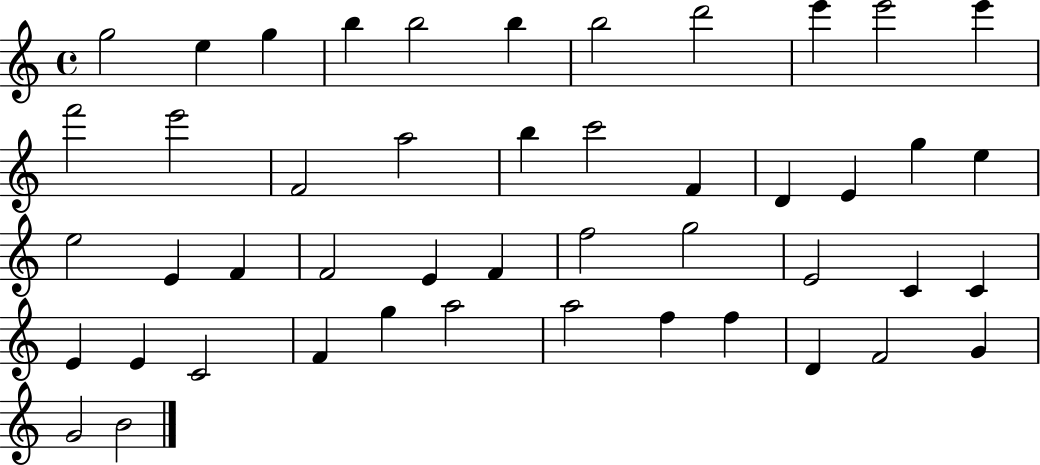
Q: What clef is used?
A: treble